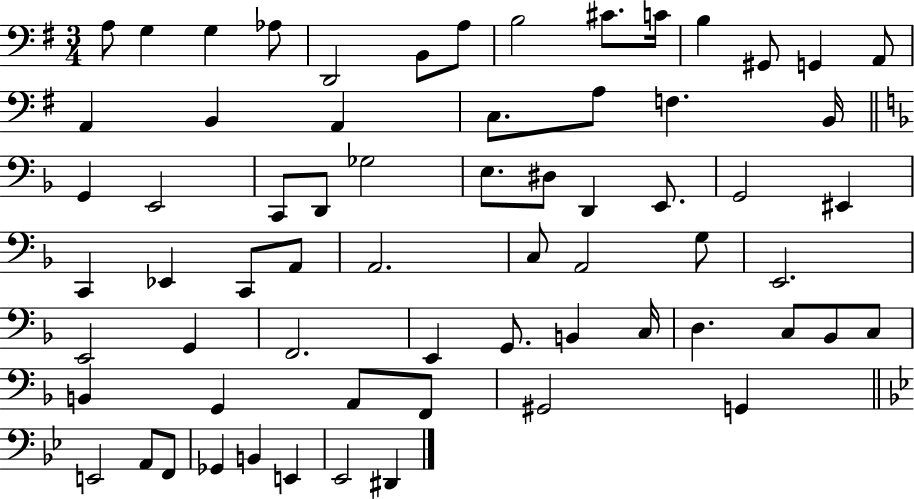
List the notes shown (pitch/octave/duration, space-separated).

A3/e G3/q G3/q Ab3/e D2/h B2/e A3/e B3/h C#4/e. C4/s B3/q G#2/e G2/q A2/e A2/q B2/q A2/q C3/e. A3/e F3/q. B2/s G2/q E2/h C2/e D2/e Gb3/h E3/e. D#3/e D2/q E2/e. G2/h E#2/q C2/q Eb2/q C2/e A2/e A2/h. C3/e A2/h G3/e E2/h. E2/h G2/q F2/h. E2/q G2/e. B2/q C3/s D3/q. C3/e Bb2/e C3/e B2/q G2/q A2/e F2/e G#2/h G2/q E2/h A2/e F2/e Gb2/q B2/q E2/q Eb2/h D#2/q